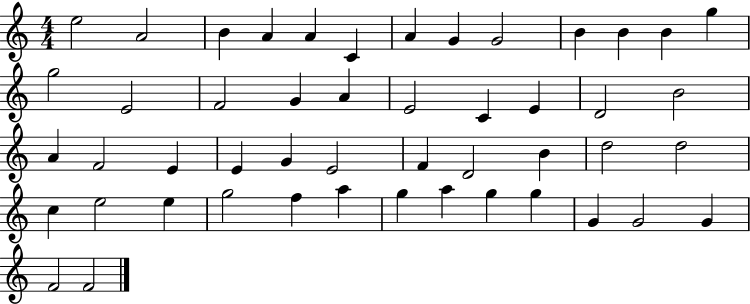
X:1
T:
M:4/4
L:1/8
K:C
e4 A4 | B2 A2 A2 C2 | A2 G2 G4 | B2 B2 B2 g2 |
g4 E4 | F4 G2 A2 | E4 C2 E2 | D4 B4 |
A2 F4 E2 | E2 G2 E4 | F2 D4 B2 | d4 d4 |
c2 e4 e2 | g4 f2 a2 | g2 a2 g2 g2 | G2 G4 G2 |
F4 F4 |]